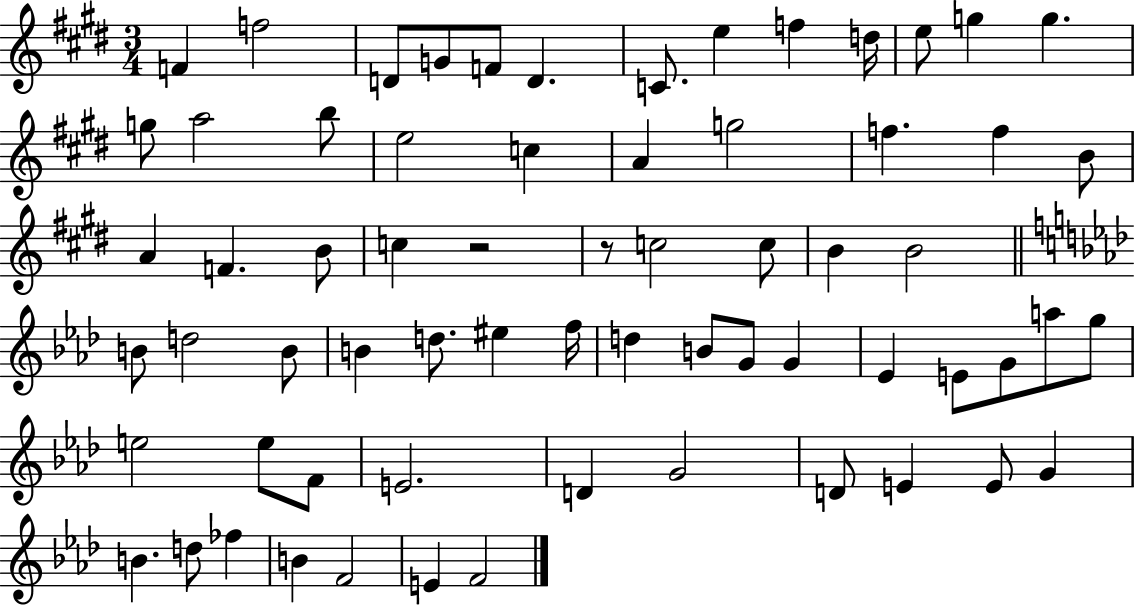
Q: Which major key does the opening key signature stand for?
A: E major